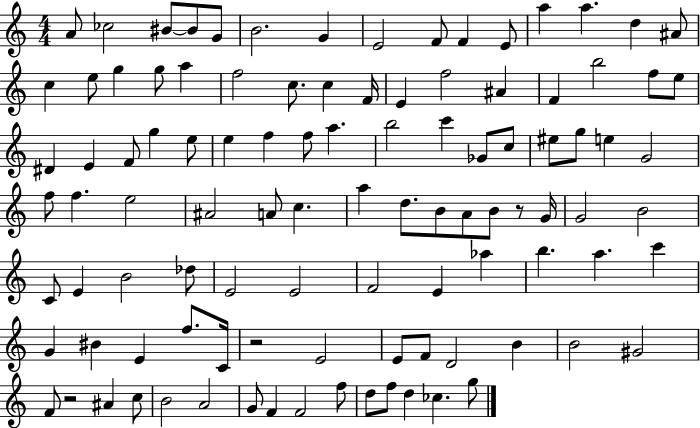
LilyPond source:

{
  \clef treble
  \numericTimeSignature
  \time 4/4
  \key c \major
  a'8 ces''2 bis'8~ bis'8 g'8 | b'2. g'4 | e'2 f'8 f'4 e'8 | a''4 a''4. d''4 ais'8 | \break c''4 e''8 g''4 g''8 a''4 | f''2 c''8. c''4 f'16 | e'4 f''2 ais'4 | f'4 b''2 f''8 e''8 | \break dis'4 e'4 f'8 g''4 e''8 | e''4 f''4 f''8 a''4. | b''2 c'''4 ges'8 c''8 | eis''8 g''8 e''4 g'2 | \break f''8 f''4. e''2 | ais'2 a'8 c''4. | a''4 d''8. b'8 a'8 b'8 r8 g'16 | g'2 b'2 | \break c'8 e'4 b'2 des''8 | e'2 e'2 | f'2 e'4 aes''4 | b''4. a''4. c'''4 | \break g'4 bis'4 e'4 f''8. c'16 | r2 e'2 | e'8 f'8 d'2 b'4 | b'2 gis'2 | \break f'8 r2 ais'4 c''8 | b'2 a'2 | g'8 f'4 f'2 f''8 | d''8 f''8 d''4 ces''4. g''8 | \break \bar "|."
}